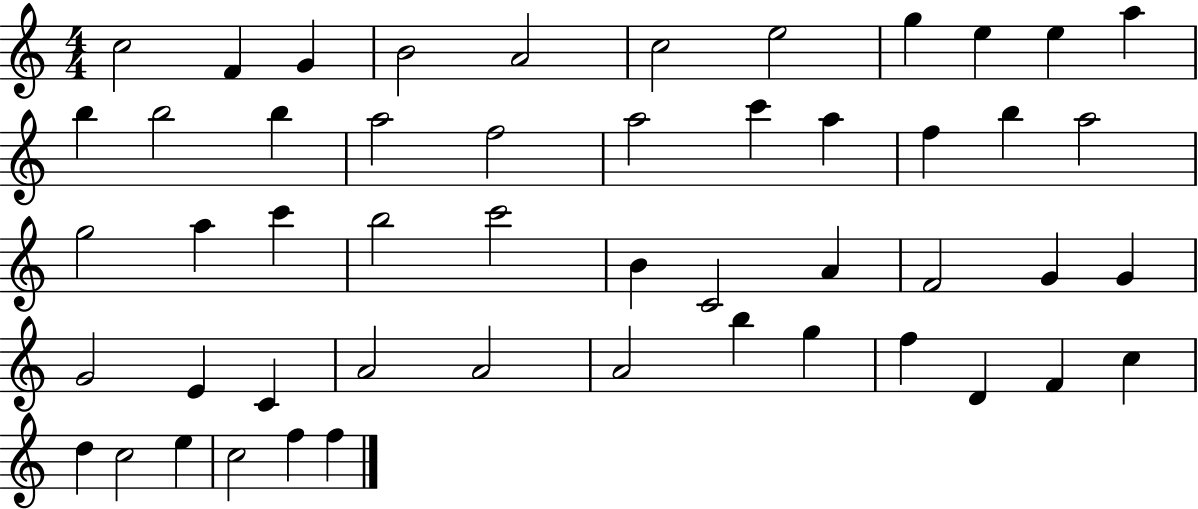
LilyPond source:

{
  \clef treble
  \numericTimeSignature
  \time 4/4
  \key c \major
  c''2 f'4 g'4 | b'2 a'2 | c''2 e''2 | g''4 e''4 e''4 a''4 | \break b''4 b''2 b''4 | a''2 f''2 | a''2 c'''4 a''4 | f''4 b''4 a''2 | \break g''2 a''4 c'''4 | b''2 c'''2 | b'4 c'2 a'4 | f'2 g'4 g'4 | \break g'2 e'4 c'4 | a'2 a'2 | a'2 b''4 g''4 | f''4 d'4 f'4 c''4 | \break d''4 c''2 e''4 | c''2 f''4 f''4 | \bar "|."
}